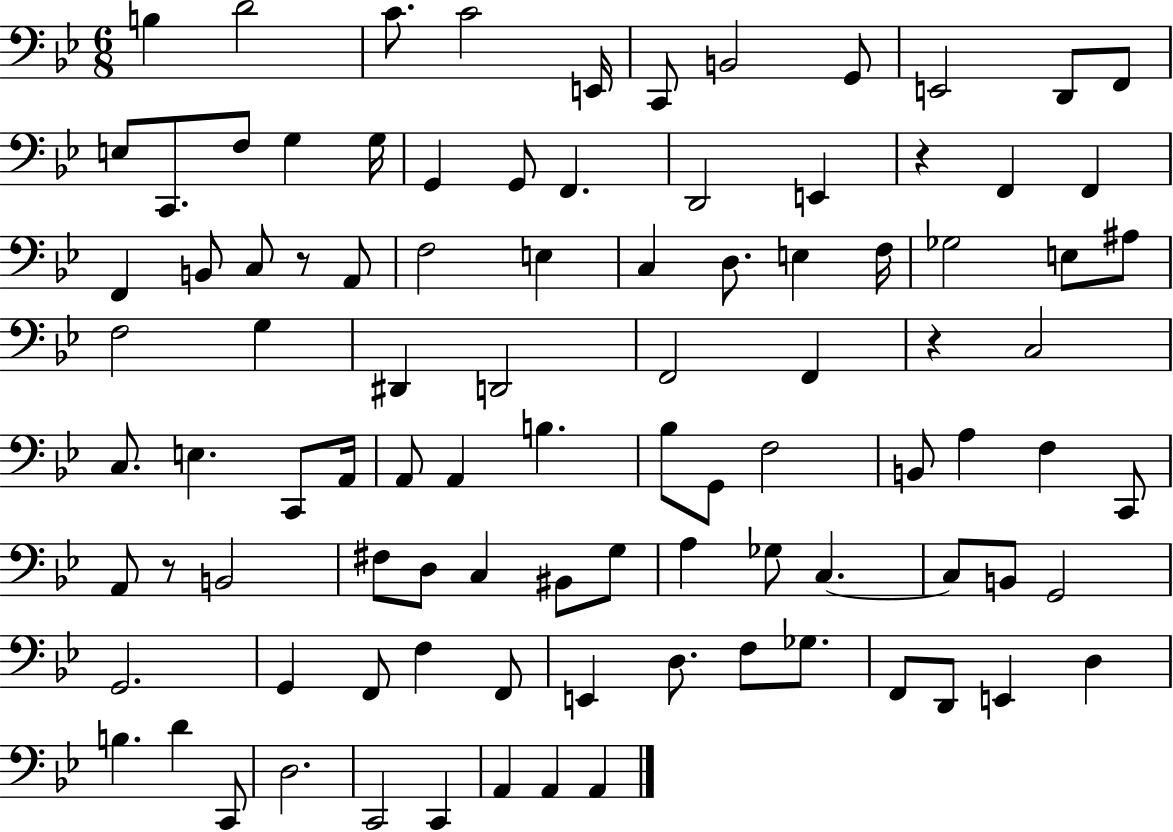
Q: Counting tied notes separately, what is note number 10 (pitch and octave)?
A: D2